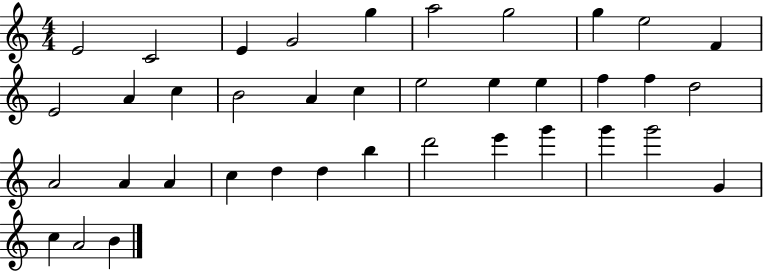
E4/h C4/h E4/q G4/h G5/q A5/h G5/h G5/q E5/h F4/q E4/h A4/q C5/q B4/h A4/q C5/q E5/h E5/q E5/q F5/q F5/q D5/h A4/h A4/q A4/q C5/q D5/q D5/q B5/q D6/h E6/q G6/q G6/q G6/h G4/q C5/q A4/h B4/q